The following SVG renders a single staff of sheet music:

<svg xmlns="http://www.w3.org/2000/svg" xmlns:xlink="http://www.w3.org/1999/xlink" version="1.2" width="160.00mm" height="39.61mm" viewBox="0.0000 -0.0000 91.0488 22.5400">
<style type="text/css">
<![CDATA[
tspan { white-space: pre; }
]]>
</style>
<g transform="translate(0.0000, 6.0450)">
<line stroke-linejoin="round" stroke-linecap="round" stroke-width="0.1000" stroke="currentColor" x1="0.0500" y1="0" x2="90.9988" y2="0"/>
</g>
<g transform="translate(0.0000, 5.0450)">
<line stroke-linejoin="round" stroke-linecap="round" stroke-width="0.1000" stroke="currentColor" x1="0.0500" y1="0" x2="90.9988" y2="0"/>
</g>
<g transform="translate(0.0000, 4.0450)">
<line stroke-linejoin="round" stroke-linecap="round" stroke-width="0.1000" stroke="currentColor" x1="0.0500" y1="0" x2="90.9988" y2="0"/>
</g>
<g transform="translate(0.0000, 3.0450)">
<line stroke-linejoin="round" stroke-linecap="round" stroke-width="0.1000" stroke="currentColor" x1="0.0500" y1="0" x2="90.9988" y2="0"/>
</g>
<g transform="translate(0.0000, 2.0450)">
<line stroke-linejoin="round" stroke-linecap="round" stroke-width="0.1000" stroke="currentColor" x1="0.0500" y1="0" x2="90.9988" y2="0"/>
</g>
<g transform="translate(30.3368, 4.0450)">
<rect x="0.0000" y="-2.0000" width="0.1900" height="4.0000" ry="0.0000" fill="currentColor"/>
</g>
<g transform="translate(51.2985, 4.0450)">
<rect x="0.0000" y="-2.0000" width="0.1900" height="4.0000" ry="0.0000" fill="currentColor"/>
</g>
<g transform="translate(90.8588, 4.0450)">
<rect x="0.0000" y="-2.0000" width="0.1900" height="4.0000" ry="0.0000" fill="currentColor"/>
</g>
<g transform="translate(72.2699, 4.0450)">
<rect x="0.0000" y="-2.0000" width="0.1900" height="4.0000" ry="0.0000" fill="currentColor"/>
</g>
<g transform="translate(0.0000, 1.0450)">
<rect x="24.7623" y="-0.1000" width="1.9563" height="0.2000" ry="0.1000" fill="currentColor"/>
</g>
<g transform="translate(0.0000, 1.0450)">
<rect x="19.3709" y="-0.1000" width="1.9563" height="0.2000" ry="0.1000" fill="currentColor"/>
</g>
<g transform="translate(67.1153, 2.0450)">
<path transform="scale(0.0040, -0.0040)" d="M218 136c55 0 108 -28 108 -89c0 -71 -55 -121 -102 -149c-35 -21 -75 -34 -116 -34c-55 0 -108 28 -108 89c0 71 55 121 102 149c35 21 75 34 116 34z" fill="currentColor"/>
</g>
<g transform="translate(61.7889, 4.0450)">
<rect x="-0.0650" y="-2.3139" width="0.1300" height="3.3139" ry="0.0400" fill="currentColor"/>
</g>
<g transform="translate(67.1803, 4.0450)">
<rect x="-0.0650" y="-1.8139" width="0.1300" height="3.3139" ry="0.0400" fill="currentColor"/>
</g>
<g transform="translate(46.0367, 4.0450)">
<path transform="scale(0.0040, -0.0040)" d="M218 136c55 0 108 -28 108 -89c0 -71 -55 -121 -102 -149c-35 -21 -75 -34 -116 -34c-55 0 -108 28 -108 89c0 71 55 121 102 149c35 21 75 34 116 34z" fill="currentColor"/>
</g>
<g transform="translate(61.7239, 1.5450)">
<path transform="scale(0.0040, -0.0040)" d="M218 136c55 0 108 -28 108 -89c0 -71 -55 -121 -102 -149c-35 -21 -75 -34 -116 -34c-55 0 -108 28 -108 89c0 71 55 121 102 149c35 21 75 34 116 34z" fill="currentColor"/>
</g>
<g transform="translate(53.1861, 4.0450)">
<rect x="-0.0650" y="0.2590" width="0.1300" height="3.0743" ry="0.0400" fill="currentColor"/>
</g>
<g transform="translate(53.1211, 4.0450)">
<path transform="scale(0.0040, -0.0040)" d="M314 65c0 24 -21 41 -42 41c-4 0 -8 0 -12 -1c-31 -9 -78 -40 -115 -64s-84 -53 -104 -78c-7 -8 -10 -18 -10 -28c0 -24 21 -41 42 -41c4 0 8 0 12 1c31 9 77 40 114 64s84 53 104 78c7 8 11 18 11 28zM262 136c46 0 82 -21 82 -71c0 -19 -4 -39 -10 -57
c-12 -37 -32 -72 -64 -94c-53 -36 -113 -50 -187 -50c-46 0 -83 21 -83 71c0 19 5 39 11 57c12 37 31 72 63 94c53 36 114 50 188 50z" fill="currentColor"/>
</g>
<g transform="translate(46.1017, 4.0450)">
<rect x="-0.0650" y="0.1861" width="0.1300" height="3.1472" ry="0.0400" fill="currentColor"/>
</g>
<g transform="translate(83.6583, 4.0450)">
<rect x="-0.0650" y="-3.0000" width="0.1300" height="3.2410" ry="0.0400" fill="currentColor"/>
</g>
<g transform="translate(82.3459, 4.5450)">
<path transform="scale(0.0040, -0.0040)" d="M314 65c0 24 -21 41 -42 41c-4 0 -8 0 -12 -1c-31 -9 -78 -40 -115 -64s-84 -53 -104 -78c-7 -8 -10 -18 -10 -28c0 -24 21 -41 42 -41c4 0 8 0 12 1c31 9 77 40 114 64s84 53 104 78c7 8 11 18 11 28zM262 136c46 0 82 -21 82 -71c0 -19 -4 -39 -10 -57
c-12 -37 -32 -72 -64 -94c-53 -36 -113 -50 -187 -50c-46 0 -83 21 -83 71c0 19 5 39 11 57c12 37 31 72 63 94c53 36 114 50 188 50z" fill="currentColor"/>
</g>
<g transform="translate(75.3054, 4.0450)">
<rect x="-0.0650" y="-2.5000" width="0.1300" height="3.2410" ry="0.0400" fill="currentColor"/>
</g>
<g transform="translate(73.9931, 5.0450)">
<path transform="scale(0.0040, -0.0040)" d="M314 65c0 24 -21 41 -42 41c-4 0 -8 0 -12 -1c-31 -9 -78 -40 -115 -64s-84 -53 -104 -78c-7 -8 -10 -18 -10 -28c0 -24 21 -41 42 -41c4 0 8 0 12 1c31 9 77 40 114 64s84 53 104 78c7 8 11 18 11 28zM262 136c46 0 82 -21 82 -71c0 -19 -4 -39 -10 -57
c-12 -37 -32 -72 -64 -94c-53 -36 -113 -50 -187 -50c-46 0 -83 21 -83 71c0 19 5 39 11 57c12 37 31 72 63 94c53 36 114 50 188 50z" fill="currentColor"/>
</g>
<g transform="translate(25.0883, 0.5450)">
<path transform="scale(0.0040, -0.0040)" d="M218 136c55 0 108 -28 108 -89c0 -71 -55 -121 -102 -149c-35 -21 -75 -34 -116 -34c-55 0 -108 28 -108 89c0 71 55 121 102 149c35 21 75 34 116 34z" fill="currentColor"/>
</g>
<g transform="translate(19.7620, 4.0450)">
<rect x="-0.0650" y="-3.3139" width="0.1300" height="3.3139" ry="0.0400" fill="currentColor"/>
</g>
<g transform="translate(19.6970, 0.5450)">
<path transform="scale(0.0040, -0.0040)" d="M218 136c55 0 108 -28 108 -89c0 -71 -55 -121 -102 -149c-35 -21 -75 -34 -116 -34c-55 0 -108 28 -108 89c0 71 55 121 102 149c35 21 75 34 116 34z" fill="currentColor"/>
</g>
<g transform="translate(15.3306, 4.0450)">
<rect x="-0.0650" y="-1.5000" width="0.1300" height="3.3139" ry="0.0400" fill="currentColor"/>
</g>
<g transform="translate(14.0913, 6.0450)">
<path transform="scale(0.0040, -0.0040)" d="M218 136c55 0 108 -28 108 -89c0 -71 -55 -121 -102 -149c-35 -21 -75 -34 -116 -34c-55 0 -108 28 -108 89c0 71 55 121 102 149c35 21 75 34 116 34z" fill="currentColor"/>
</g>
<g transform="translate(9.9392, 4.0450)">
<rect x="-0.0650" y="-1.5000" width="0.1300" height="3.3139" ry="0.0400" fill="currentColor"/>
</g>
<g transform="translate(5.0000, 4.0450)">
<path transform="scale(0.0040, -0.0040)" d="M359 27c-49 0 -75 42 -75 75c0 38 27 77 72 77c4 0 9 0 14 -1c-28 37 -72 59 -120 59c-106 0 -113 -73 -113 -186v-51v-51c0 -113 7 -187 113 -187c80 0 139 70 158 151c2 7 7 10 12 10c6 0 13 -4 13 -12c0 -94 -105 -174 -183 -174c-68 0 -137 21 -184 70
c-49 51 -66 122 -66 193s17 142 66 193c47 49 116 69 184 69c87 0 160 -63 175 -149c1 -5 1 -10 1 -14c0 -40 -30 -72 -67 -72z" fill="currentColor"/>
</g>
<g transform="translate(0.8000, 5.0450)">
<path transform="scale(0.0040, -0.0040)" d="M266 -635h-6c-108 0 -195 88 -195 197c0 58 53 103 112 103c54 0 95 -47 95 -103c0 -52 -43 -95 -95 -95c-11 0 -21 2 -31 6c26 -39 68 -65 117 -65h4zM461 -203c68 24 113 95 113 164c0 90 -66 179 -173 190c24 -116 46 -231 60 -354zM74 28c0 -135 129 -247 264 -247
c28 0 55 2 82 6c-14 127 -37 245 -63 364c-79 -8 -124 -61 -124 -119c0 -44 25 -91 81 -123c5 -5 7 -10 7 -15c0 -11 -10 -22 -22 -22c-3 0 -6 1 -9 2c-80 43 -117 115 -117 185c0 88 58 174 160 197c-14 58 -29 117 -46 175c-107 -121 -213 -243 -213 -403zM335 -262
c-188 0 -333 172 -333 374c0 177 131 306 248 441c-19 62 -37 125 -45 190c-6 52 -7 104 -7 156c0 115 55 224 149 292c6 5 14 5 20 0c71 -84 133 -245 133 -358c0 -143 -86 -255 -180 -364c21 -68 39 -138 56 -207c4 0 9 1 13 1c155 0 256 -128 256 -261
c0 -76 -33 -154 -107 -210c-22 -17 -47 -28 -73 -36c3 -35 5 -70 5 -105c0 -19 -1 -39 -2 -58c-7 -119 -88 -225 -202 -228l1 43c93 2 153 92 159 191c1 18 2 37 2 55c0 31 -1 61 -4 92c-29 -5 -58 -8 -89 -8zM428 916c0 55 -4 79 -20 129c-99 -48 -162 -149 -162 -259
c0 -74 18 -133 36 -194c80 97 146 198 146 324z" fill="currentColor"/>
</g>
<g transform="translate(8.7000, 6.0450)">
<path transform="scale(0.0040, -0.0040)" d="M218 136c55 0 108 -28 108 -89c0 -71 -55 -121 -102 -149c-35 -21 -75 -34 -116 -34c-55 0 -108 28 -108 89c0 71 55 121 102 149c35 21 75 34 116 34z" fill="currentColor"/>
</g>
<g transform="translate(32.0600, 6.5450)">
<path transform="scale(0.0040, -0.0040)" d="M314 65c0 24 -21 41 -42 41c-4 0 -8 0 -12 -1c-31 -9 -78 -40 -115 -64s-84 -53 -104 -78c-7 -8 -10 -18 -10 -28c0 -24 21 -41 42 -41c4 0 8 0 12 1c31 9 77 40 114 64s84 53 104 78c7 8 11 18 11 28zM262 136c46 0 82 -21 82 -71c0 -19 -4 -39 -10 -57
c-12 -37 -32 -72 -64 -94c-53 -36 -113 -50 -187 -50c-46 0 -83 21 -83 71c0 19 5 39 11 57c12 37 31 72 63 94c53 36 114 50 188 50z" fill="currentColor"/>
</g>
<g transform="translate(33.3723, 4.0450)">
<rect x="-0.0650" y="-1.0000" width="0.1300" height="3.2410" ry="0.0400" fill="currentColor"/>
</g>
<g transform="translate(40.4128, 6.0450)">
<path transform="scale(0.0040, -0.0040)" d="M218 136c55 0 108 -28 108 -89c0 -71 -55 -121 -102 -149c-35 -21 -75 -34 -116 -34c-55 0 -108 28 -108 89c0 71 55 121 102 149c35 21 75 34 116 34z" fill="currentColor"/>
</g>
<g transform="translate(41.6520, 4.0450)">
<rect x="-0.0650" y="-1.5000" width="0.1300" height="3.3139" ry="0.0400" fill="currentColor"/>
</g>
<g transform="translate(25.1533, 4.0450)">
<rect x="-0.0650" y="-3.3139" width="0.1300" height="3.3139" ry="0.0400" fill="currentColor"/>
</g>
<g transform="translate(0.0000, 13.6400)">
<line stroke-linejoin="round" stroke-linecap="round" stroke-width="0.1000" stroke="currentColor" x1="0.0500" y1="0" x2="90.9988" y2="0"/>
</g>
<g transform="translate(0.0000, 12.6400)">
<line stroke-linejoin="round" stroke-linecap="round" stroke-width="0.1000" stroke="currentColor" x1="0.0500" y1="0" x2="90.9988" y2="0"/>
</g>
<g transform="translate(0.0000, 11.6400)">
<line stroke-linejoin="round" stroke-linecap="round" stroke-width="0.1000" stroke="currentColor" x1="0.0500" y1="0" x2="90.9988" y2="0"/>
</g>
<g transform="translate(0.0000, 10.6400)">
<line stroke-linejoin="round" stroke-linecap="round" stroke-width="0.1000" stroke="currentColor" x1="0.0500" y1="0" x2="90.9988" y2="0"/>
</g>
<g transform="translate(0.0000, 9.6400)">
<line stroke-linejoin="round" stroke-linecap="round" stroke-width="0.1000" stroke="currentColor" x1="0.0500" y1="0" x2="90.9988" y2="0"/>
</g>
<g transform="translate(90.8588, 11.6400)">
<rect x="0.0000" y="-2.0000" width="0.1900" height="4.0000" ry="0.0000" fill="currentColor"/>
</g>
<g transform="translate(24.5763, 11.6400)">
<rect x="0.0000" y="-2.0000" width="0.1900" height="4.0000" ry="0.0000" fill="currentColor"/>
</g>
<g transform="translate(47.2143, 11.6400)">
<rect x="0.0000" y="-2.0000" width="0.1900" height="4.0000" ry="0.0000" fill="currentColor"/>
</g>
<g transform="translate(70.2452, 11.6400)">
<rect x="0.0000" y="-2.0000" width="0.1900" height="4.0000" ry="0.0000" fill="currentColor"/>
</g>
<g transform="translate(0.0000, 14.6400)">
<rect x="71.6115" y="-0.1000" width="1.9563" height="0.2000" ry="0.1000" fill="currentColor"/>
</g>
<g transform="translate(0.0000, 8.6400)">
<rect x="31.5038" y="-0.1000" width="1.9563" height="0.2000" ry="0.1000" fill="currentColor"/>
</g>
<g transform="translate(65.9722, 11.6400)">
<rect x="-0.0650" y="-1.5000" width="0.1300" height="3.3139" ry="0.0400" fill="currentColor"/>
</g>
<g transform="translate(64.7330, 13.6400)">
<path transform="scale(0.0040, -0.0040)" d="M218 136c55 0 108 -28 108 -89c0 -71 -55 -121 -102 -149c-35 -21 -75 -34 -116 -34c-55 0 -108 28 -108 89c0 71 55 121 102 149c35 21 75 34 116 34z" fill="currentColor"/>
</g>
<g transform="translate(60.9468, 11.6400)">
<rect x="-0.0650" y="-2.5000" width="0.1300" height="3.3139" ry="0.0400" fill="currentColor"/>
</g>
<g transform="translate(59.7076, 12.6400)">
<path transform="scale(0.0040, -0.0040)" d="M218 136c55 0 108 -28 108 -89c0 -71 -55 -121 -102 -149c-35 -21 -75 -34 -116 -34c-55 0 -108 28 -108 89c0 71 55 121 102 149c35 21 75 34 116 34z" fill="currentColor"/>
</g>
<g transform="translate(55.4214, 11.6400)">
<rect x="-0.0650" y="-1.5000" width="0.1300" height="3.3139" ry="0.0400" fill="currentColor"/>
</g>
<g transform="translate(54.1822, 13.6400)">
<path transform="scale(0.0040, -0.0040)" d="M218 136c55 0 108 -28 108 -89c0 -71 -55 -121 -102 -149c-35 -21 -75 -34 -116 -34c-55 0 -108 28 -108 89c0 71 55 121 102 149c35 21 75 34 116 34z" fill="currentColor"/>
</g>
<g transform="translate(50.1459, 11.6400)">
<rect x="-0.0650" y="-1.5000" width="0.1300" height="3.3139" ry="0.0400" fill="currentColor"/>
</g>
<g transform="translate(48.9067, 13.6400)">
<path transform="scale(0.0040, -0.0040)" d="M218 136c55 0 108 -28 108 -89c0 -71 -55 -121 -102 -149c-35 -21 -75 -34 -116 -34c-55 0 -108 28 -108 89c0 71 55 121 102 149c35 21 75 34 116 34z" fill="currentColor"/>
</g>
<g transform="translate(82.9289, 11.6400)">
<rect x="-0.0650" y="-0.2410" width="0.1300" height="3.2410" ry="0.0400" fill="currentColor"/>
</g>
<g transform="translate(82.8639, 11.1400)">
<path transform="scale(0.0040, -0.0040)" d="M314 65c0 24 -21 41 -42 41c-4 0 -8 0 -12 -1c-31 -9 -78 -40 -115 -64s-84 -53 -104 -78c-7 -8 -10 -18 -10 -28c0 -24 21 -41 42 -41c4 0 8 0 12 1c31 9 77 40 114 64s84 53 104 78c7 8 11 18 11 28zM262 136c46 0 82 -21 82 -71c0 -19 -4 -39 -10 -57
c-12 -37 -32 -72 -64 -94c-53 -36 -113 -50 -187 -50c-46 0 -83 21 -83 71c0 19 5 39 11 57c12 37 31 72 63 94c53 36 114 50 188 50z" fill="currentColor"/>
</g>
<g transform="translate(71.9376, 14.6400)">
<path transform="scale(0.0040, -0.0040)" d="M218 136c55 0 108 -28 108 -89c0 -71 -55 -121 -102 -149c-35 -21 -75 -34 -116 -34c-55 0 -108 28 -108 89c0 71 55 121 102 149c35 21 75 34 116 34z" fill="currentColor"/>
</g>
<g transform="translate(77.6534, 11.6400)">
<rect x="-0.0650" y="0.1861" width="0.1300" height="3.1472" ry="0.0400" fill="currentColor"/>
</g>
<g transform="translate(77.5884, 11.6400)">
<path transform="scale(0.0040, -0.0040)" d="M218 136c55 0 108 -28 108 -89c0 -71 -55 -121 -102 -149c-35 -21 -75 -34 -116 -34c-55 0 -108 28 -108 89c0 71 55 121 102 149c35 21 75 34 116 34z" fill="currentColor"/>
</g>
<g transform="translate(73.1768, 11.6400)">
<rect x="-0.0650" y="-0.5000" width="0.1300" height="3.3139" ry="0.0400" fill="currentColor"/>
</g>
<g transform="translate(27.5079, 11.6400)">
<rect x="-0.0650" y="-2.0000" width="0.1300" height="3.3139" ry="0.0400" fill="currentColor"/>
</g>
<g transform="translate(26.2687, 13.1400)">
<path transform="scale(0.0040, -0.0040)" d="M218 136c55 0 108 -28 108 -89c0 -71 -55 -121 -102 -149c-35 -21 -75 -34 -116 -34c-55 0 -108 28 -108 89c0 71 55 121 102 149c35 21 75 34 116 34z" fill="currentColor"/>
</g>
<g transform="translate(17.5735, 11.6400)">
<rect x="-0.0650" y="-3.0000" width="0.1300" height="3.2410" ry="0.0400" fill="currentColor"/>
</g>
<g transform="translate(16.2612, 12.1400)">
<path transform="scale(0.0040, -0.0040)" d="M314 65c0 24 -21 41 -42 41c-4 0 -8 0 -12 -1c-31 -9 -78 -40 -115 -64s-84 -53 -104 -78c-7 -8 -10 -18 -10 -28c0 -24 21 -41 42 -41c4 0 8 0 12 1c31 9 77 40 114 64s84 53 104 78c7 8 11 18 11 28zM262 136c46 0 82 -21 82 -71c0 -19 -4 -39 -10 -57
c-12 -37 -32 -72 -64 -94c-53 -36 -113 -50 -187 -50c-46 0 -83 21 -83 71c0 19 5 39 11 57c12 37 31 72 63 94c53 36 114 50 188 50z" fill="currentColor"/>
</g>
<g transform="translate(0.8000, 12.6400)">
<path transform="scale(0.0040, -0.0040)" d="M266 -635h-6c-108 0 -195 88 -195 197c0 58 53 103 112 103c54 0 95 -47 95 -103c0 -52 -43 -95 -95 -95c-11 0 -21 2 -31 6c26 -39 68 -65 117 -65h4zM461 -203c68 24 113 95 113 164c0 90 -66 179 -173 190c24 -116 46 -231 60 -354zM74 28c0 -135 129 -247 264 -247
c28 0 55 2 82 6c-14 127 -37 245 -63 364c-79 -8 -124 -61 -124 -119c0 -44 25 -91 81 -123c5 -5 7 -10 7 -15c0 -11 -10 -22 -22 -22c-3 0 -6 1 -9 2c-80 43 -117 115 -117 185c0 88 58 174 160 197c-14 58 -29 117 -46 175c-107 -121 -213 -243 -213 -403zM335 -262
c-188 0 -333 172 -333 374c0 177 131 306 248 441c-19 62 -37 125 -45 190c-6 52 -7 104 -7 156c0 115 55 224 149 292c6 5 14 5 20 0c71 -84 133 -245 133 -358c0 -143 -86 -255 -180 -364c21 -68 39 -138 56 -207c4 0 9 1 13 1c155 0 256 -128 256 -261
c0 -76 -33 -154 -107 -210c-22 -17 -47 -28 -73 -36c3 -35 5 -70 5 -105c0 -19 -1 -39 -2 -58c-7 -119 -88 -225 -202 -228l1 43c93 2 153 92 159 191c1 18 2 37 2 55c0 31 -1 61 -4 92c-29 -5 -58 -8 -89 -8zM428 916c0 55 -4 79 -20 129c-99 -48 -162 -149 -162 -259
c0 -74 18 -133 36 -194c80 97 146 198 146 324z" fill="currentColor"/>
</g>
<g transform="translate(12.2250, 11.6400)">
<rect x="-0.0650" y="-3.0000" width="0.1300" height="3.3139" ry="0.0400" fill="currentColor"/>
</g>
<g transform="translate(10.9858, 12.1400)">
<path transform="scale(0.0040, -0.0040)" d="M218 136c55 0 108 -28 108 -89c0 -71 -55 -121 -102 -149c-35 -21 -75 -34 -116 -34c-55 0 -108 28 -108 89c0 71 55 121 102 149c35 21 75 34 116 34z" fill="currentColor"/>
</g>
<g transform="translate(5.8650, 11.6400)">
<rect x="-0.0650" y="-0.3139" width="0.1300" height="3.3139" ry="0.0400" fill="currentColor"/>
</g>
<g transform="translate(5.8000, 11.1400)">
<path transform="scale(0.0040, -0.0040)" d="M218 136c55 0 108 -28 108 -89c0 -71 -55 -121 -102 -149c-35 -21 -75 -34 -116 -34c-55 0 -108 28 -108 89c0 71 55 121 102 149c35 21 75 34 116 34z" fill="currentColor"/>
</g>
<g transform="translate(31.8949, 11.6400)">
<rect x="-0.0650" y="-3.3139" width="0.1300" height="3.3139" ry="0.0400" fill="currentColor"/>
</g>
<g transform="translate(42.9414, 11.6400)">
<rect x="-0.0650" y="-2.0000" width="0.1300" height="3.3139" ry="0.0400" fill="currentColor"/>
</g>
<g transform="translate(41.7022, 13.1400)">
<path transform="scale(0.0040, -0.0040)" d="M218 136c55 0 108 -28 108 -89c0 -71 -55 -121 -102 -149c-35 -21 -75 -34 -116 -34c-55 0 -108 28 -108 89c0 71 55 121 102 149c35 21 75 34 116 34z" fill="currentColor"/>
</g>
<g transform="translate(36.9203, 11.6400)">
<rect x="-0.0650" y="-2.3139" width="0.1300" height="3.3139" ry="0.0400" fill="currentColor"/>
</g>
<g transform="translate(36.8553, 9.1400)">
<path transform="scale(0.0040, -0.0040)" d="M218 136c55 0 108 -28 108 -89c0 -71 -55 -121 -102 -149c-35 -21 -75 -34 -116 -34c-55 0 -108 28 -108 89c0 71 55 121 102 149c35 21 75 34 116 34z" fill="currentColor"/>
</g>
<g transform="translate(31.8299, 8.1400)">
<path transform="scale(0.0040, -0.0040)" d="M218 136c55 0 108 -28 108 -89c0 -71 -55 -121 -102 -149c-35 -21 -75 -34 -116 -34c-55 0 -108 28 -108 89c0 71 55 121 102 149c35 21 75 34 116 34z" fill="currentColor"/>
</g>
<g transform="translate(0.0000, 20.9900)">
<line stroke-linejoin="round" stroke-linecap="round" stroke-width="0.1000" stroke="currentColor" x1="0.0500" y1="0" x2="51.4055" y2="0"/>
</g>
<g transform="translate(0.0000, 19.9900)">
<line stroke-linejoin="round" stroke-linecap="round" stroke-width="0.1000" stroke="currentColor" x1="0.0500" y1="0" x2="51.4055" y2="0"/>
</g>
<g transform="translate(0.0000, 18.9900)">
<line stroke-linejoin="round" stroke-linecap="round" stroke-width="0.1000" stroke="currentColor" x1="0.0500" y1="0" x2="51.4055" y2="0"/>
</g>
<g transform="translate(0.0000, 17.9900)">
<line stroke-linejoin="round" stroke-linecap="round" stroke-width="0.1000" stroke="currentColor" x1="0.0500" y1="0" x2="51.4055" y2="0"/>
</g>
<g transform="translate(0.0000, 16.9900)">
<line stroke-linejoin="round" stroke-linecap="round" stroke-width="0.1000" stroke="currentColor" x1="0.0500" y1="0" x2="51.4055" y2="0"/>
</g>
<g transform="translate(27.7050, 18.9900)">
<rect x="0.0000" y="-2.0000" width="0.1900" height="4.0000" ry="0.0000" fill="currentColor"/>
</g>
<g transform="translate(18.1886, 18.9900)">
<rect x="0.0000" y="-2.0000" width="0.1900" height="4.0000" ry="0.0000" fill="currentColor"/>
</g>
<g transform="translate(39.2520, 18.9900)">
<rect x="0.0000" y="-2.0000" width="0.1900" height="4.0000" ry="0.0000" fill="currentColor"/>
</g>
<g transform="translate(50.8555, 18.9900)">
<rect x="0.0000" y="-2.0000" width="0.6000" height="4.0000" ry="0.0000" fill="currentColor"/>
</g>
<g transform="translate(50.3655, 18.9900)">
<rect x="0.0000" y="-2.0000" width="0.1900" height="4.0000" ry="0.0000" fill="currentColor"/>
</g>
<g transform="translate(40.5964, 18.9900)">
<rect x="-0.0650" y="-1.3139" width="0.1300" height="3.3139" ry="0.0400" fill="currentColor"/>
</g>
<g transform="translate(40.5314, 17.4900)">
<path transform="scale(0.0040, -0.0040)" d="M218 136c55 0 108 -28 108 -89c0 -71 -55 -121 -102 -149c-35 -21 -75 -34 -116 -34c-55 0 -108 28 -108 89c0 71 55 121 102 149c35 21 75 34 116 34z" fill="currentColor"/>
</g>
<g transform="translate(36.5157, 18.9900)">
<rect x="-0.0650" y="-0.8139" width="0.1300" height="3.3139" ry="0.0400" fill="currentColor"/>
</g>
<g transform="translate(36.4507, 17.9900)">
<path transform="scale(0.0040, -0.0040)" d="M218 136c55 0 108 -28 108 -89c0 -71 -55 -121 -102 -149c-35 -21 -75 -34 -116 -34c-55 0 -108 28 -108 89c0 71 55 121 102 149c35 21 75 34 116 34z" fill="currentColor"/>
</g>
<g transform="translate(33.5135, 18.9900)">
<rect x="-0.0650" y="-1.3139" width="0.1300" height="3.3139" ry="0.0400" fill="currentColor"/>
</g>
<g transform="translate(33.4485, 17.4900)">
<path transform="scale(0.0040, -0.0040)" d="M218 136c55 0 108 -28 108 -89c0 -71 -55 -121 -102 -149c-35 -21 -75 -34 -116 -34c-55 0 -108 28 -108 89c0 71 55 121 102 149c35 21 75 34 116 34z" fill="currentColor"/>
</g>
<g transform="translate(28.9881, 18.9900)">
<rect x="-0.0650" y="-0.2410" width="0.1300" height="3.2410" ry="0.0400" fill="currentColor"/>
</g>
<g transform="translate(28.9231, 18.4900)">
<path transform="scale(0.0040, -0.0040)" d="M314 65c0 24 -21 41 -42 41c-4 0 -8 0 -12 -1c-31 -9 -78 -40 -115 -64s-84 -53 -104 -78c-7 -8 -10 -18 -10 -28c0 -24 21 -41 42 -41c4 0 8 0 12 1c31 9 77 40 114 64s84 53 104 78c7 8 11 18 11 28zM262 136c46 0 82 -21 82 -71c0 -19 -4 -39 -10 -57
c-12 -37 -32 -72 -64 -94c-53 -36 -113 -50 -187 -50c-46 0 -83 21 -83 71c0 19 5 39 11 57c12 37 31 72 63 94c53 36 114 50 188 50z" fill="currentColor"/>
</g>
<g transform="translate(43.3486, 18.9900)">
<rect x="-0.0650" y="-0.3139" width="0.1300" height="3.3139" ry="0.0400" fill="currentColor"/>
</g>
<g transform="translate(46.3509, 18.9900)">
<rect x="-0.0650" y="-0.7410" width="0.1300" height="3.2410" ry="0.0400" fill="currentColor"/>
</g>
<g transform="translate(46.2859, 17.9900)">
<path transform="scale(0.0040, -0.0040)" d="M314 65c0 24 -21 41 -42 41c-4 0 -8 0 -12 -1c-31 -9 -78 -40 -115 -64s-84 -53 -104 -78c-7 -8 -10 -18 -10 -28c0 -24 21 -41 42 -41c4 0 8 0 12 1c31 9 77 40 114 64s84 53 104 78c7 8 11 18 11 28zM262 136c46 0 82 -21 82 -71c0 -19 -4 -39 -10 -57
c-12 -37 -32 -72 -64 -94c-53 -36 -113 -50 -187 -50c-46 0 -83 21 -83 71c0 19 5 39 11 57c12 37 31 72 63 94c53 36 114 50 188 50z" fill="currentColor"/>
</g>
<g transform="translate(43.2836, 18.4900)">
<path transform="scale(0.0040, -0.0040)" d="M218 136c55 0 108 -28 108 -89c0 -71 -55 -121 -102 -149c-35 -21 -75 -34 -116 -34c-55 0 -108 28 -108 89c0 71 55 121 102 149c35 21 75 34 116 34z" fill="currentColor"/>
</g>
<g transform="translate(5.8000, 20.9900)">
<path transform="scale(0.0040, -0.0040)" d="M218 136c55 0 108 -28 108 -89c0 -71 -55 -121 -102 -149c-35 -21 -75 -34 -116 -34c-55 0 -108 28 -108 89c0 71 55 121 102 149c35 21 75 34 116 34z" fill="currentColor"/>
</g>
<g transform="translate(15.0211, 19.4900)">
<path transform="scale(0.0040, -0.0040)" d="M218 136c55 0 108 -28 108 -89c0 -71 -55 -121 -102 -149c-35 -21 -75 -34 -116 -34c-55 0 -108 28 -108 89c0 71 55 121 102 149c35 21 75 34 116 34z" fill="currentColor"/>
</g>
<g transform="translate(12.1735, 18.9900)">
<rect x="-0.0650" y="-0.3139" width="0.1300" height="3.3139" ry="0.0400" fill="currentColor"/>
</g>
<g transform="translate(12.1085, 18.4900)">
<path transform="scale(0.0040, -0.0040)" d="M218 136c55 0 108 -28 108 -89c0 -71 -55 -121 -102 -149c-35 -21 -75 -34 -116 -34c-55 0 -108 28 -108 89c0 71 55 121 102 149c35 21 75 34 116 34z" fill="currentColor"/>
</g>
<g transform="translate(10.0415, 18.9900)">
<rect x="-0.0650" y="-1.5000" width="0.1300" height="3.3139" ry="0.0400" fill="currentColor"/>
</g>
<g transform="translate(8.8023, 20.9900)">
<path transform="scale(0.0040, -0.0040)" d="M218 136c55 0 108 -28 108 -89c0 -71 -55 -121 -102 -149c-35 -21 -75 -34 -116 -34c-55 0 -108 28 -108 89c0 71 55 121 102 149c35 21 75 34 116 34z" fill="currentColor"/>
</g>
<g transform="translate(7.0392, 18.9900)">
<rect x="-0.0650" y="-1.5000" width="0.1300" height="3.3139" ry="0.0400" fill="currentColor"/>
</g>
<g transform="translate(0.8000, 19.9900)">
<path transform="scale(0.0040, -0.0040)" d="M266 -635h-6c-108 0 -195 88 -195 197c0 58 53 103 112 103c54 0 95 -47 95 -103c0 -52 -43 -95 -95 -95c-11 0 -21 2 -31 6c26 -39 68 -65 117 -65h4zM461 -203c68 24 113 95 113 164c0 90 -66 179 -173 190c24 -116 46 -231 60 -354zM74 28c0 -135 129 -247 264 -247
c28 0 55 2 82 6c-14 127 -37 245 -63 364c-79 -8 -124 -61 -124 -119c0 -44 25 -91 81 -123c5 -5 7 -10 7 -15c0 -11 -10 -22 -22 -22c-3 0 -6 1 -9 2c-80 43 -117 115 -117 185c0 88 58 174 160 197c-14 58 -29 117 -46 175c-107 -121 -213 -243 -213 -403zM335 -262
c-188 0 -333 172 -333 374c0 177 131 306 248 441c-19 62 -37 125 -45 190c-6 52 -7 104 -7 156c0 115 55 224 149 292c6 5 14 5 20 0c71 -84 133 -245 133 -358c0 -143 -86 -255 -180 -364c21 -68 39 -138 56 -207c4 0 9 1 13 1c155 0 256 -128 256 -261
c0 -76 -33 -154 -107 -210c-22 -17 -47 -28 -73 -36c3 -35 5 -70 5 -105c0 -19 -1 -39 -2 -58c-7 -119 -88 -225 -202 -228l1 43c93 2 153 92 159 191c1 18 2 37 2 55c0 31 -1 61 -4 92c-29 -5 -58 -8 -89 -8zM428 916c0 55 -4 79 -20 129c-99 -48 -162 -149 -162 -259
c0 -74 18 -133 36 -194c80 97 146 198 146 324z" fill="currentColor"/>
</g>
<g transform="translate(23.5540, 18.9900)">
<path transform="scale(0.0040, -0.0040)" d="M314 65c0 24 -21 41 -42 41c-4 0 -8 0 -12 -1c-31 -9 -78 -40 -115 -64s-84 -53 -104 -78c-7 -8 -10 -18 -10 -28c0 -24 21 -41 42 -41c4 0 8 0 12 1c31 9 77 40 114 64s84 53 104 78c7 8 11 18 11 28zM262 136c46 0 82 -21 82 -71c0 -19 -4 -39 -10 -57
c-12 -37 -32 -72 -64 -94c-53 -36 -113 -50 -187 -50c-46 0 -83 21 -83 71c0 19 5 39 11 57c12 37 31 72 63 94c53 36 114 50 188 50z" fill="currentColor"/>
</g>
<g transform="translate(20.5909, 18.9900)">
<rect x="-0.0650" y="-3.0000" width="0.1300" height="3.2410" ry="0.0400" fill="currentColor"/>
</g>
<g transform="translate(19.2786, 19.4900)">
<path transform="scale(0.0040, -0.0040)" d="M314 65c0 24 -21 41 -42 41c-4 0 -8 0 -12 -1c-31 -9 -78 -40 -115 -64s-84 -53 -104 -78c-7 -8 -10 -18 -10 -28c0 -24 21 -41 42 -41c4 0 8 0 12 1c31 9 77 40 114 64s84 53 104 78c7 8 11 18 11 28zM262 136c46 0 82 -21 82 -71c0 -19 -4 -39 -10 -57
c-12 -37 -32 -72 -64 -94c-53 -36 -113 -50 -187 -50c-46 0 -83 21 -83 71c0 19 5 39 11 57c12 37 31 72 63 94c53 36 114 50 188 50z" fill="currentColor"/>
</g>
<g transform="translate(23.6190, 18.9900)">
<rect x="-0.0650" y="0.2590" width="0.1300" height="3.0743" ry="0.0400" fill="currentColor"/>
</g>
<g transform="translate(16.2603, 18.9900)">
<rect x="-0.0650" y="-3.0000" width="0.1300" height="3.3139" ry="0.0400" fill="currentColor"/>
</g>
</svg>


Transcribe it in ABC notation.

X:1
T:
M:C
L:1/8
K:C
E2 E2 b2 b2 | D4 E2 B2 | B4 g2 f2 | G4 A4 |
c2 A2 A4 | F2 b2 g2 F2 | E2 E2 G2 E2 | C2 B2 c4 |
E2 E2 c2 A2 | A4 B4 | c4 e2 d2 | e2 c2 d4 |]